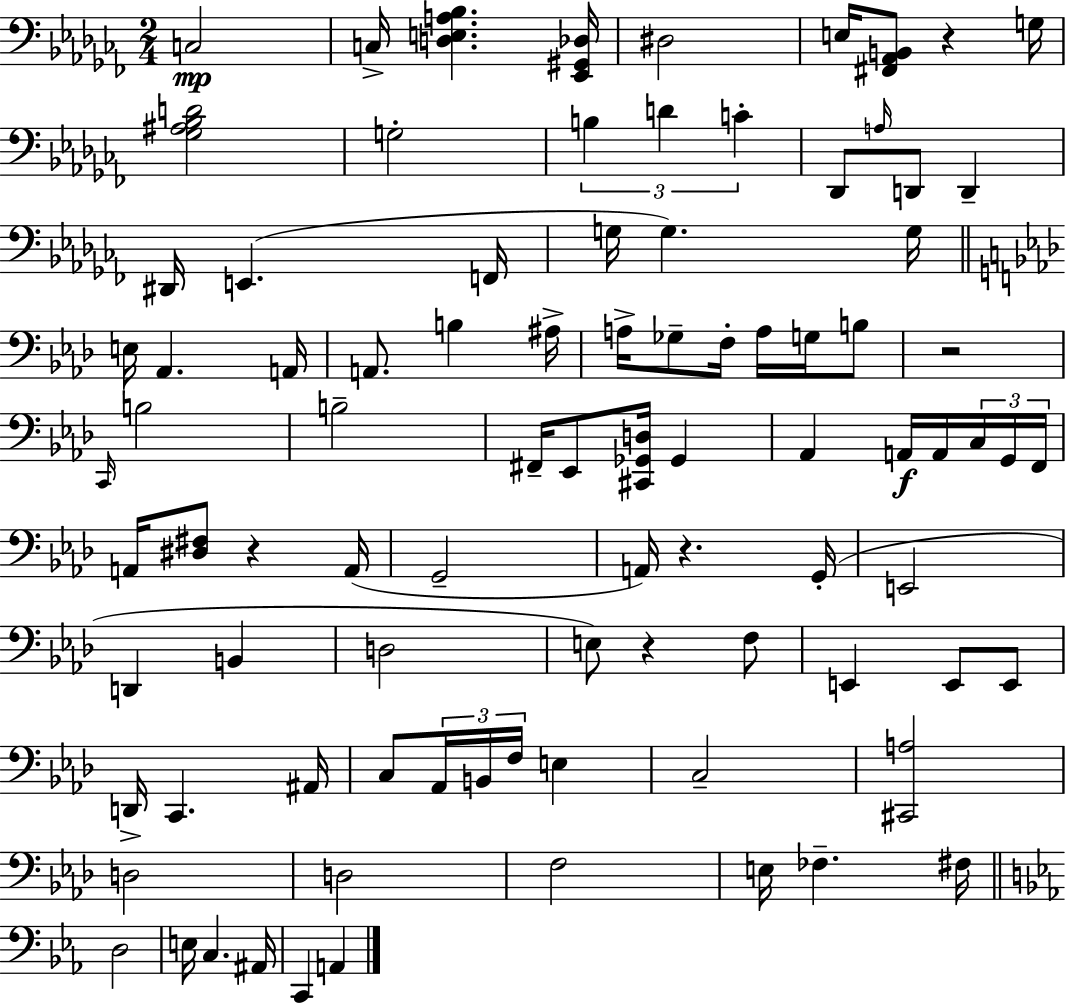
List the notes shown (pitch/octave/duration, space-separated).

C3/h C3/s [D3,E3,A3,Bb3]/q. [Eb2,G#2,Db3]/s D#3/h E3/s [F#2,Ab2,B2]/e R/q G3/s [Gb3,A#3,Bb3,D4]/h G3/h 3(B3/q D4/q C4/q) Db2/e {A3/s} D2/e D2/q D#2/s E2/q. F2/s G3/s G3/q. G3/s E3/s Ab2/q. A2/s A2/e. B3/q A#3/s A3/s Gb3/e F3/s A3/s G3/s B3/e R/h {C2/s} B3/h B3/h F#2/s Eb2/e [C#2,Gb2,D3]/s Gb2/q Ab2/q A2/s A2/s 3(C3/s G2/s F2/s) A2/s [D#3,F#3]/e R/q A2/s G2/h A2/s R/q. G2/s E2/h D2/q B2/q D3/h E3/e R/q F3/e E2/q E2/e E2/e D2/s C2/q. A#2/s C3/e 3(Ab2/s B2/s F3/s) E3/q C3/h [C#2,A3]/h D3/h D3/h F3/h E3/s Fb3/q. F#3/s D3/h E3/s C3/q. A#2/s C2/q A2/q